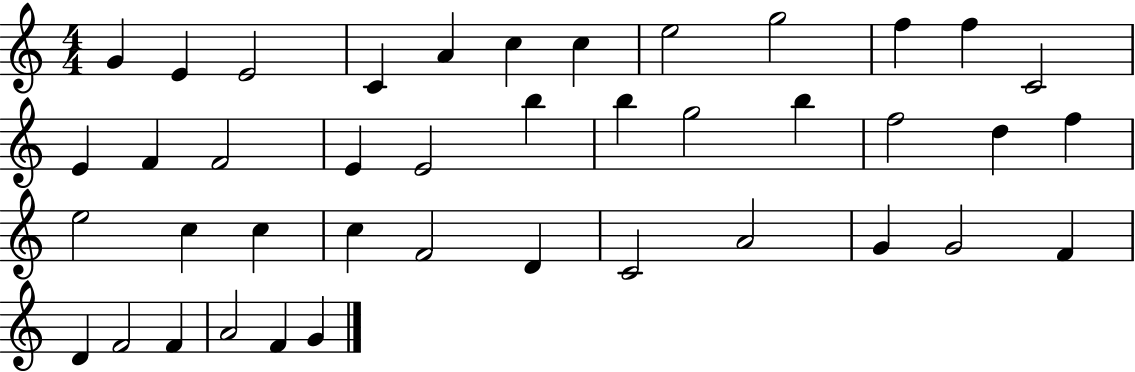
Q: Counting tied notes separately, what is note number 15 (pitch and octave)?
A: F4